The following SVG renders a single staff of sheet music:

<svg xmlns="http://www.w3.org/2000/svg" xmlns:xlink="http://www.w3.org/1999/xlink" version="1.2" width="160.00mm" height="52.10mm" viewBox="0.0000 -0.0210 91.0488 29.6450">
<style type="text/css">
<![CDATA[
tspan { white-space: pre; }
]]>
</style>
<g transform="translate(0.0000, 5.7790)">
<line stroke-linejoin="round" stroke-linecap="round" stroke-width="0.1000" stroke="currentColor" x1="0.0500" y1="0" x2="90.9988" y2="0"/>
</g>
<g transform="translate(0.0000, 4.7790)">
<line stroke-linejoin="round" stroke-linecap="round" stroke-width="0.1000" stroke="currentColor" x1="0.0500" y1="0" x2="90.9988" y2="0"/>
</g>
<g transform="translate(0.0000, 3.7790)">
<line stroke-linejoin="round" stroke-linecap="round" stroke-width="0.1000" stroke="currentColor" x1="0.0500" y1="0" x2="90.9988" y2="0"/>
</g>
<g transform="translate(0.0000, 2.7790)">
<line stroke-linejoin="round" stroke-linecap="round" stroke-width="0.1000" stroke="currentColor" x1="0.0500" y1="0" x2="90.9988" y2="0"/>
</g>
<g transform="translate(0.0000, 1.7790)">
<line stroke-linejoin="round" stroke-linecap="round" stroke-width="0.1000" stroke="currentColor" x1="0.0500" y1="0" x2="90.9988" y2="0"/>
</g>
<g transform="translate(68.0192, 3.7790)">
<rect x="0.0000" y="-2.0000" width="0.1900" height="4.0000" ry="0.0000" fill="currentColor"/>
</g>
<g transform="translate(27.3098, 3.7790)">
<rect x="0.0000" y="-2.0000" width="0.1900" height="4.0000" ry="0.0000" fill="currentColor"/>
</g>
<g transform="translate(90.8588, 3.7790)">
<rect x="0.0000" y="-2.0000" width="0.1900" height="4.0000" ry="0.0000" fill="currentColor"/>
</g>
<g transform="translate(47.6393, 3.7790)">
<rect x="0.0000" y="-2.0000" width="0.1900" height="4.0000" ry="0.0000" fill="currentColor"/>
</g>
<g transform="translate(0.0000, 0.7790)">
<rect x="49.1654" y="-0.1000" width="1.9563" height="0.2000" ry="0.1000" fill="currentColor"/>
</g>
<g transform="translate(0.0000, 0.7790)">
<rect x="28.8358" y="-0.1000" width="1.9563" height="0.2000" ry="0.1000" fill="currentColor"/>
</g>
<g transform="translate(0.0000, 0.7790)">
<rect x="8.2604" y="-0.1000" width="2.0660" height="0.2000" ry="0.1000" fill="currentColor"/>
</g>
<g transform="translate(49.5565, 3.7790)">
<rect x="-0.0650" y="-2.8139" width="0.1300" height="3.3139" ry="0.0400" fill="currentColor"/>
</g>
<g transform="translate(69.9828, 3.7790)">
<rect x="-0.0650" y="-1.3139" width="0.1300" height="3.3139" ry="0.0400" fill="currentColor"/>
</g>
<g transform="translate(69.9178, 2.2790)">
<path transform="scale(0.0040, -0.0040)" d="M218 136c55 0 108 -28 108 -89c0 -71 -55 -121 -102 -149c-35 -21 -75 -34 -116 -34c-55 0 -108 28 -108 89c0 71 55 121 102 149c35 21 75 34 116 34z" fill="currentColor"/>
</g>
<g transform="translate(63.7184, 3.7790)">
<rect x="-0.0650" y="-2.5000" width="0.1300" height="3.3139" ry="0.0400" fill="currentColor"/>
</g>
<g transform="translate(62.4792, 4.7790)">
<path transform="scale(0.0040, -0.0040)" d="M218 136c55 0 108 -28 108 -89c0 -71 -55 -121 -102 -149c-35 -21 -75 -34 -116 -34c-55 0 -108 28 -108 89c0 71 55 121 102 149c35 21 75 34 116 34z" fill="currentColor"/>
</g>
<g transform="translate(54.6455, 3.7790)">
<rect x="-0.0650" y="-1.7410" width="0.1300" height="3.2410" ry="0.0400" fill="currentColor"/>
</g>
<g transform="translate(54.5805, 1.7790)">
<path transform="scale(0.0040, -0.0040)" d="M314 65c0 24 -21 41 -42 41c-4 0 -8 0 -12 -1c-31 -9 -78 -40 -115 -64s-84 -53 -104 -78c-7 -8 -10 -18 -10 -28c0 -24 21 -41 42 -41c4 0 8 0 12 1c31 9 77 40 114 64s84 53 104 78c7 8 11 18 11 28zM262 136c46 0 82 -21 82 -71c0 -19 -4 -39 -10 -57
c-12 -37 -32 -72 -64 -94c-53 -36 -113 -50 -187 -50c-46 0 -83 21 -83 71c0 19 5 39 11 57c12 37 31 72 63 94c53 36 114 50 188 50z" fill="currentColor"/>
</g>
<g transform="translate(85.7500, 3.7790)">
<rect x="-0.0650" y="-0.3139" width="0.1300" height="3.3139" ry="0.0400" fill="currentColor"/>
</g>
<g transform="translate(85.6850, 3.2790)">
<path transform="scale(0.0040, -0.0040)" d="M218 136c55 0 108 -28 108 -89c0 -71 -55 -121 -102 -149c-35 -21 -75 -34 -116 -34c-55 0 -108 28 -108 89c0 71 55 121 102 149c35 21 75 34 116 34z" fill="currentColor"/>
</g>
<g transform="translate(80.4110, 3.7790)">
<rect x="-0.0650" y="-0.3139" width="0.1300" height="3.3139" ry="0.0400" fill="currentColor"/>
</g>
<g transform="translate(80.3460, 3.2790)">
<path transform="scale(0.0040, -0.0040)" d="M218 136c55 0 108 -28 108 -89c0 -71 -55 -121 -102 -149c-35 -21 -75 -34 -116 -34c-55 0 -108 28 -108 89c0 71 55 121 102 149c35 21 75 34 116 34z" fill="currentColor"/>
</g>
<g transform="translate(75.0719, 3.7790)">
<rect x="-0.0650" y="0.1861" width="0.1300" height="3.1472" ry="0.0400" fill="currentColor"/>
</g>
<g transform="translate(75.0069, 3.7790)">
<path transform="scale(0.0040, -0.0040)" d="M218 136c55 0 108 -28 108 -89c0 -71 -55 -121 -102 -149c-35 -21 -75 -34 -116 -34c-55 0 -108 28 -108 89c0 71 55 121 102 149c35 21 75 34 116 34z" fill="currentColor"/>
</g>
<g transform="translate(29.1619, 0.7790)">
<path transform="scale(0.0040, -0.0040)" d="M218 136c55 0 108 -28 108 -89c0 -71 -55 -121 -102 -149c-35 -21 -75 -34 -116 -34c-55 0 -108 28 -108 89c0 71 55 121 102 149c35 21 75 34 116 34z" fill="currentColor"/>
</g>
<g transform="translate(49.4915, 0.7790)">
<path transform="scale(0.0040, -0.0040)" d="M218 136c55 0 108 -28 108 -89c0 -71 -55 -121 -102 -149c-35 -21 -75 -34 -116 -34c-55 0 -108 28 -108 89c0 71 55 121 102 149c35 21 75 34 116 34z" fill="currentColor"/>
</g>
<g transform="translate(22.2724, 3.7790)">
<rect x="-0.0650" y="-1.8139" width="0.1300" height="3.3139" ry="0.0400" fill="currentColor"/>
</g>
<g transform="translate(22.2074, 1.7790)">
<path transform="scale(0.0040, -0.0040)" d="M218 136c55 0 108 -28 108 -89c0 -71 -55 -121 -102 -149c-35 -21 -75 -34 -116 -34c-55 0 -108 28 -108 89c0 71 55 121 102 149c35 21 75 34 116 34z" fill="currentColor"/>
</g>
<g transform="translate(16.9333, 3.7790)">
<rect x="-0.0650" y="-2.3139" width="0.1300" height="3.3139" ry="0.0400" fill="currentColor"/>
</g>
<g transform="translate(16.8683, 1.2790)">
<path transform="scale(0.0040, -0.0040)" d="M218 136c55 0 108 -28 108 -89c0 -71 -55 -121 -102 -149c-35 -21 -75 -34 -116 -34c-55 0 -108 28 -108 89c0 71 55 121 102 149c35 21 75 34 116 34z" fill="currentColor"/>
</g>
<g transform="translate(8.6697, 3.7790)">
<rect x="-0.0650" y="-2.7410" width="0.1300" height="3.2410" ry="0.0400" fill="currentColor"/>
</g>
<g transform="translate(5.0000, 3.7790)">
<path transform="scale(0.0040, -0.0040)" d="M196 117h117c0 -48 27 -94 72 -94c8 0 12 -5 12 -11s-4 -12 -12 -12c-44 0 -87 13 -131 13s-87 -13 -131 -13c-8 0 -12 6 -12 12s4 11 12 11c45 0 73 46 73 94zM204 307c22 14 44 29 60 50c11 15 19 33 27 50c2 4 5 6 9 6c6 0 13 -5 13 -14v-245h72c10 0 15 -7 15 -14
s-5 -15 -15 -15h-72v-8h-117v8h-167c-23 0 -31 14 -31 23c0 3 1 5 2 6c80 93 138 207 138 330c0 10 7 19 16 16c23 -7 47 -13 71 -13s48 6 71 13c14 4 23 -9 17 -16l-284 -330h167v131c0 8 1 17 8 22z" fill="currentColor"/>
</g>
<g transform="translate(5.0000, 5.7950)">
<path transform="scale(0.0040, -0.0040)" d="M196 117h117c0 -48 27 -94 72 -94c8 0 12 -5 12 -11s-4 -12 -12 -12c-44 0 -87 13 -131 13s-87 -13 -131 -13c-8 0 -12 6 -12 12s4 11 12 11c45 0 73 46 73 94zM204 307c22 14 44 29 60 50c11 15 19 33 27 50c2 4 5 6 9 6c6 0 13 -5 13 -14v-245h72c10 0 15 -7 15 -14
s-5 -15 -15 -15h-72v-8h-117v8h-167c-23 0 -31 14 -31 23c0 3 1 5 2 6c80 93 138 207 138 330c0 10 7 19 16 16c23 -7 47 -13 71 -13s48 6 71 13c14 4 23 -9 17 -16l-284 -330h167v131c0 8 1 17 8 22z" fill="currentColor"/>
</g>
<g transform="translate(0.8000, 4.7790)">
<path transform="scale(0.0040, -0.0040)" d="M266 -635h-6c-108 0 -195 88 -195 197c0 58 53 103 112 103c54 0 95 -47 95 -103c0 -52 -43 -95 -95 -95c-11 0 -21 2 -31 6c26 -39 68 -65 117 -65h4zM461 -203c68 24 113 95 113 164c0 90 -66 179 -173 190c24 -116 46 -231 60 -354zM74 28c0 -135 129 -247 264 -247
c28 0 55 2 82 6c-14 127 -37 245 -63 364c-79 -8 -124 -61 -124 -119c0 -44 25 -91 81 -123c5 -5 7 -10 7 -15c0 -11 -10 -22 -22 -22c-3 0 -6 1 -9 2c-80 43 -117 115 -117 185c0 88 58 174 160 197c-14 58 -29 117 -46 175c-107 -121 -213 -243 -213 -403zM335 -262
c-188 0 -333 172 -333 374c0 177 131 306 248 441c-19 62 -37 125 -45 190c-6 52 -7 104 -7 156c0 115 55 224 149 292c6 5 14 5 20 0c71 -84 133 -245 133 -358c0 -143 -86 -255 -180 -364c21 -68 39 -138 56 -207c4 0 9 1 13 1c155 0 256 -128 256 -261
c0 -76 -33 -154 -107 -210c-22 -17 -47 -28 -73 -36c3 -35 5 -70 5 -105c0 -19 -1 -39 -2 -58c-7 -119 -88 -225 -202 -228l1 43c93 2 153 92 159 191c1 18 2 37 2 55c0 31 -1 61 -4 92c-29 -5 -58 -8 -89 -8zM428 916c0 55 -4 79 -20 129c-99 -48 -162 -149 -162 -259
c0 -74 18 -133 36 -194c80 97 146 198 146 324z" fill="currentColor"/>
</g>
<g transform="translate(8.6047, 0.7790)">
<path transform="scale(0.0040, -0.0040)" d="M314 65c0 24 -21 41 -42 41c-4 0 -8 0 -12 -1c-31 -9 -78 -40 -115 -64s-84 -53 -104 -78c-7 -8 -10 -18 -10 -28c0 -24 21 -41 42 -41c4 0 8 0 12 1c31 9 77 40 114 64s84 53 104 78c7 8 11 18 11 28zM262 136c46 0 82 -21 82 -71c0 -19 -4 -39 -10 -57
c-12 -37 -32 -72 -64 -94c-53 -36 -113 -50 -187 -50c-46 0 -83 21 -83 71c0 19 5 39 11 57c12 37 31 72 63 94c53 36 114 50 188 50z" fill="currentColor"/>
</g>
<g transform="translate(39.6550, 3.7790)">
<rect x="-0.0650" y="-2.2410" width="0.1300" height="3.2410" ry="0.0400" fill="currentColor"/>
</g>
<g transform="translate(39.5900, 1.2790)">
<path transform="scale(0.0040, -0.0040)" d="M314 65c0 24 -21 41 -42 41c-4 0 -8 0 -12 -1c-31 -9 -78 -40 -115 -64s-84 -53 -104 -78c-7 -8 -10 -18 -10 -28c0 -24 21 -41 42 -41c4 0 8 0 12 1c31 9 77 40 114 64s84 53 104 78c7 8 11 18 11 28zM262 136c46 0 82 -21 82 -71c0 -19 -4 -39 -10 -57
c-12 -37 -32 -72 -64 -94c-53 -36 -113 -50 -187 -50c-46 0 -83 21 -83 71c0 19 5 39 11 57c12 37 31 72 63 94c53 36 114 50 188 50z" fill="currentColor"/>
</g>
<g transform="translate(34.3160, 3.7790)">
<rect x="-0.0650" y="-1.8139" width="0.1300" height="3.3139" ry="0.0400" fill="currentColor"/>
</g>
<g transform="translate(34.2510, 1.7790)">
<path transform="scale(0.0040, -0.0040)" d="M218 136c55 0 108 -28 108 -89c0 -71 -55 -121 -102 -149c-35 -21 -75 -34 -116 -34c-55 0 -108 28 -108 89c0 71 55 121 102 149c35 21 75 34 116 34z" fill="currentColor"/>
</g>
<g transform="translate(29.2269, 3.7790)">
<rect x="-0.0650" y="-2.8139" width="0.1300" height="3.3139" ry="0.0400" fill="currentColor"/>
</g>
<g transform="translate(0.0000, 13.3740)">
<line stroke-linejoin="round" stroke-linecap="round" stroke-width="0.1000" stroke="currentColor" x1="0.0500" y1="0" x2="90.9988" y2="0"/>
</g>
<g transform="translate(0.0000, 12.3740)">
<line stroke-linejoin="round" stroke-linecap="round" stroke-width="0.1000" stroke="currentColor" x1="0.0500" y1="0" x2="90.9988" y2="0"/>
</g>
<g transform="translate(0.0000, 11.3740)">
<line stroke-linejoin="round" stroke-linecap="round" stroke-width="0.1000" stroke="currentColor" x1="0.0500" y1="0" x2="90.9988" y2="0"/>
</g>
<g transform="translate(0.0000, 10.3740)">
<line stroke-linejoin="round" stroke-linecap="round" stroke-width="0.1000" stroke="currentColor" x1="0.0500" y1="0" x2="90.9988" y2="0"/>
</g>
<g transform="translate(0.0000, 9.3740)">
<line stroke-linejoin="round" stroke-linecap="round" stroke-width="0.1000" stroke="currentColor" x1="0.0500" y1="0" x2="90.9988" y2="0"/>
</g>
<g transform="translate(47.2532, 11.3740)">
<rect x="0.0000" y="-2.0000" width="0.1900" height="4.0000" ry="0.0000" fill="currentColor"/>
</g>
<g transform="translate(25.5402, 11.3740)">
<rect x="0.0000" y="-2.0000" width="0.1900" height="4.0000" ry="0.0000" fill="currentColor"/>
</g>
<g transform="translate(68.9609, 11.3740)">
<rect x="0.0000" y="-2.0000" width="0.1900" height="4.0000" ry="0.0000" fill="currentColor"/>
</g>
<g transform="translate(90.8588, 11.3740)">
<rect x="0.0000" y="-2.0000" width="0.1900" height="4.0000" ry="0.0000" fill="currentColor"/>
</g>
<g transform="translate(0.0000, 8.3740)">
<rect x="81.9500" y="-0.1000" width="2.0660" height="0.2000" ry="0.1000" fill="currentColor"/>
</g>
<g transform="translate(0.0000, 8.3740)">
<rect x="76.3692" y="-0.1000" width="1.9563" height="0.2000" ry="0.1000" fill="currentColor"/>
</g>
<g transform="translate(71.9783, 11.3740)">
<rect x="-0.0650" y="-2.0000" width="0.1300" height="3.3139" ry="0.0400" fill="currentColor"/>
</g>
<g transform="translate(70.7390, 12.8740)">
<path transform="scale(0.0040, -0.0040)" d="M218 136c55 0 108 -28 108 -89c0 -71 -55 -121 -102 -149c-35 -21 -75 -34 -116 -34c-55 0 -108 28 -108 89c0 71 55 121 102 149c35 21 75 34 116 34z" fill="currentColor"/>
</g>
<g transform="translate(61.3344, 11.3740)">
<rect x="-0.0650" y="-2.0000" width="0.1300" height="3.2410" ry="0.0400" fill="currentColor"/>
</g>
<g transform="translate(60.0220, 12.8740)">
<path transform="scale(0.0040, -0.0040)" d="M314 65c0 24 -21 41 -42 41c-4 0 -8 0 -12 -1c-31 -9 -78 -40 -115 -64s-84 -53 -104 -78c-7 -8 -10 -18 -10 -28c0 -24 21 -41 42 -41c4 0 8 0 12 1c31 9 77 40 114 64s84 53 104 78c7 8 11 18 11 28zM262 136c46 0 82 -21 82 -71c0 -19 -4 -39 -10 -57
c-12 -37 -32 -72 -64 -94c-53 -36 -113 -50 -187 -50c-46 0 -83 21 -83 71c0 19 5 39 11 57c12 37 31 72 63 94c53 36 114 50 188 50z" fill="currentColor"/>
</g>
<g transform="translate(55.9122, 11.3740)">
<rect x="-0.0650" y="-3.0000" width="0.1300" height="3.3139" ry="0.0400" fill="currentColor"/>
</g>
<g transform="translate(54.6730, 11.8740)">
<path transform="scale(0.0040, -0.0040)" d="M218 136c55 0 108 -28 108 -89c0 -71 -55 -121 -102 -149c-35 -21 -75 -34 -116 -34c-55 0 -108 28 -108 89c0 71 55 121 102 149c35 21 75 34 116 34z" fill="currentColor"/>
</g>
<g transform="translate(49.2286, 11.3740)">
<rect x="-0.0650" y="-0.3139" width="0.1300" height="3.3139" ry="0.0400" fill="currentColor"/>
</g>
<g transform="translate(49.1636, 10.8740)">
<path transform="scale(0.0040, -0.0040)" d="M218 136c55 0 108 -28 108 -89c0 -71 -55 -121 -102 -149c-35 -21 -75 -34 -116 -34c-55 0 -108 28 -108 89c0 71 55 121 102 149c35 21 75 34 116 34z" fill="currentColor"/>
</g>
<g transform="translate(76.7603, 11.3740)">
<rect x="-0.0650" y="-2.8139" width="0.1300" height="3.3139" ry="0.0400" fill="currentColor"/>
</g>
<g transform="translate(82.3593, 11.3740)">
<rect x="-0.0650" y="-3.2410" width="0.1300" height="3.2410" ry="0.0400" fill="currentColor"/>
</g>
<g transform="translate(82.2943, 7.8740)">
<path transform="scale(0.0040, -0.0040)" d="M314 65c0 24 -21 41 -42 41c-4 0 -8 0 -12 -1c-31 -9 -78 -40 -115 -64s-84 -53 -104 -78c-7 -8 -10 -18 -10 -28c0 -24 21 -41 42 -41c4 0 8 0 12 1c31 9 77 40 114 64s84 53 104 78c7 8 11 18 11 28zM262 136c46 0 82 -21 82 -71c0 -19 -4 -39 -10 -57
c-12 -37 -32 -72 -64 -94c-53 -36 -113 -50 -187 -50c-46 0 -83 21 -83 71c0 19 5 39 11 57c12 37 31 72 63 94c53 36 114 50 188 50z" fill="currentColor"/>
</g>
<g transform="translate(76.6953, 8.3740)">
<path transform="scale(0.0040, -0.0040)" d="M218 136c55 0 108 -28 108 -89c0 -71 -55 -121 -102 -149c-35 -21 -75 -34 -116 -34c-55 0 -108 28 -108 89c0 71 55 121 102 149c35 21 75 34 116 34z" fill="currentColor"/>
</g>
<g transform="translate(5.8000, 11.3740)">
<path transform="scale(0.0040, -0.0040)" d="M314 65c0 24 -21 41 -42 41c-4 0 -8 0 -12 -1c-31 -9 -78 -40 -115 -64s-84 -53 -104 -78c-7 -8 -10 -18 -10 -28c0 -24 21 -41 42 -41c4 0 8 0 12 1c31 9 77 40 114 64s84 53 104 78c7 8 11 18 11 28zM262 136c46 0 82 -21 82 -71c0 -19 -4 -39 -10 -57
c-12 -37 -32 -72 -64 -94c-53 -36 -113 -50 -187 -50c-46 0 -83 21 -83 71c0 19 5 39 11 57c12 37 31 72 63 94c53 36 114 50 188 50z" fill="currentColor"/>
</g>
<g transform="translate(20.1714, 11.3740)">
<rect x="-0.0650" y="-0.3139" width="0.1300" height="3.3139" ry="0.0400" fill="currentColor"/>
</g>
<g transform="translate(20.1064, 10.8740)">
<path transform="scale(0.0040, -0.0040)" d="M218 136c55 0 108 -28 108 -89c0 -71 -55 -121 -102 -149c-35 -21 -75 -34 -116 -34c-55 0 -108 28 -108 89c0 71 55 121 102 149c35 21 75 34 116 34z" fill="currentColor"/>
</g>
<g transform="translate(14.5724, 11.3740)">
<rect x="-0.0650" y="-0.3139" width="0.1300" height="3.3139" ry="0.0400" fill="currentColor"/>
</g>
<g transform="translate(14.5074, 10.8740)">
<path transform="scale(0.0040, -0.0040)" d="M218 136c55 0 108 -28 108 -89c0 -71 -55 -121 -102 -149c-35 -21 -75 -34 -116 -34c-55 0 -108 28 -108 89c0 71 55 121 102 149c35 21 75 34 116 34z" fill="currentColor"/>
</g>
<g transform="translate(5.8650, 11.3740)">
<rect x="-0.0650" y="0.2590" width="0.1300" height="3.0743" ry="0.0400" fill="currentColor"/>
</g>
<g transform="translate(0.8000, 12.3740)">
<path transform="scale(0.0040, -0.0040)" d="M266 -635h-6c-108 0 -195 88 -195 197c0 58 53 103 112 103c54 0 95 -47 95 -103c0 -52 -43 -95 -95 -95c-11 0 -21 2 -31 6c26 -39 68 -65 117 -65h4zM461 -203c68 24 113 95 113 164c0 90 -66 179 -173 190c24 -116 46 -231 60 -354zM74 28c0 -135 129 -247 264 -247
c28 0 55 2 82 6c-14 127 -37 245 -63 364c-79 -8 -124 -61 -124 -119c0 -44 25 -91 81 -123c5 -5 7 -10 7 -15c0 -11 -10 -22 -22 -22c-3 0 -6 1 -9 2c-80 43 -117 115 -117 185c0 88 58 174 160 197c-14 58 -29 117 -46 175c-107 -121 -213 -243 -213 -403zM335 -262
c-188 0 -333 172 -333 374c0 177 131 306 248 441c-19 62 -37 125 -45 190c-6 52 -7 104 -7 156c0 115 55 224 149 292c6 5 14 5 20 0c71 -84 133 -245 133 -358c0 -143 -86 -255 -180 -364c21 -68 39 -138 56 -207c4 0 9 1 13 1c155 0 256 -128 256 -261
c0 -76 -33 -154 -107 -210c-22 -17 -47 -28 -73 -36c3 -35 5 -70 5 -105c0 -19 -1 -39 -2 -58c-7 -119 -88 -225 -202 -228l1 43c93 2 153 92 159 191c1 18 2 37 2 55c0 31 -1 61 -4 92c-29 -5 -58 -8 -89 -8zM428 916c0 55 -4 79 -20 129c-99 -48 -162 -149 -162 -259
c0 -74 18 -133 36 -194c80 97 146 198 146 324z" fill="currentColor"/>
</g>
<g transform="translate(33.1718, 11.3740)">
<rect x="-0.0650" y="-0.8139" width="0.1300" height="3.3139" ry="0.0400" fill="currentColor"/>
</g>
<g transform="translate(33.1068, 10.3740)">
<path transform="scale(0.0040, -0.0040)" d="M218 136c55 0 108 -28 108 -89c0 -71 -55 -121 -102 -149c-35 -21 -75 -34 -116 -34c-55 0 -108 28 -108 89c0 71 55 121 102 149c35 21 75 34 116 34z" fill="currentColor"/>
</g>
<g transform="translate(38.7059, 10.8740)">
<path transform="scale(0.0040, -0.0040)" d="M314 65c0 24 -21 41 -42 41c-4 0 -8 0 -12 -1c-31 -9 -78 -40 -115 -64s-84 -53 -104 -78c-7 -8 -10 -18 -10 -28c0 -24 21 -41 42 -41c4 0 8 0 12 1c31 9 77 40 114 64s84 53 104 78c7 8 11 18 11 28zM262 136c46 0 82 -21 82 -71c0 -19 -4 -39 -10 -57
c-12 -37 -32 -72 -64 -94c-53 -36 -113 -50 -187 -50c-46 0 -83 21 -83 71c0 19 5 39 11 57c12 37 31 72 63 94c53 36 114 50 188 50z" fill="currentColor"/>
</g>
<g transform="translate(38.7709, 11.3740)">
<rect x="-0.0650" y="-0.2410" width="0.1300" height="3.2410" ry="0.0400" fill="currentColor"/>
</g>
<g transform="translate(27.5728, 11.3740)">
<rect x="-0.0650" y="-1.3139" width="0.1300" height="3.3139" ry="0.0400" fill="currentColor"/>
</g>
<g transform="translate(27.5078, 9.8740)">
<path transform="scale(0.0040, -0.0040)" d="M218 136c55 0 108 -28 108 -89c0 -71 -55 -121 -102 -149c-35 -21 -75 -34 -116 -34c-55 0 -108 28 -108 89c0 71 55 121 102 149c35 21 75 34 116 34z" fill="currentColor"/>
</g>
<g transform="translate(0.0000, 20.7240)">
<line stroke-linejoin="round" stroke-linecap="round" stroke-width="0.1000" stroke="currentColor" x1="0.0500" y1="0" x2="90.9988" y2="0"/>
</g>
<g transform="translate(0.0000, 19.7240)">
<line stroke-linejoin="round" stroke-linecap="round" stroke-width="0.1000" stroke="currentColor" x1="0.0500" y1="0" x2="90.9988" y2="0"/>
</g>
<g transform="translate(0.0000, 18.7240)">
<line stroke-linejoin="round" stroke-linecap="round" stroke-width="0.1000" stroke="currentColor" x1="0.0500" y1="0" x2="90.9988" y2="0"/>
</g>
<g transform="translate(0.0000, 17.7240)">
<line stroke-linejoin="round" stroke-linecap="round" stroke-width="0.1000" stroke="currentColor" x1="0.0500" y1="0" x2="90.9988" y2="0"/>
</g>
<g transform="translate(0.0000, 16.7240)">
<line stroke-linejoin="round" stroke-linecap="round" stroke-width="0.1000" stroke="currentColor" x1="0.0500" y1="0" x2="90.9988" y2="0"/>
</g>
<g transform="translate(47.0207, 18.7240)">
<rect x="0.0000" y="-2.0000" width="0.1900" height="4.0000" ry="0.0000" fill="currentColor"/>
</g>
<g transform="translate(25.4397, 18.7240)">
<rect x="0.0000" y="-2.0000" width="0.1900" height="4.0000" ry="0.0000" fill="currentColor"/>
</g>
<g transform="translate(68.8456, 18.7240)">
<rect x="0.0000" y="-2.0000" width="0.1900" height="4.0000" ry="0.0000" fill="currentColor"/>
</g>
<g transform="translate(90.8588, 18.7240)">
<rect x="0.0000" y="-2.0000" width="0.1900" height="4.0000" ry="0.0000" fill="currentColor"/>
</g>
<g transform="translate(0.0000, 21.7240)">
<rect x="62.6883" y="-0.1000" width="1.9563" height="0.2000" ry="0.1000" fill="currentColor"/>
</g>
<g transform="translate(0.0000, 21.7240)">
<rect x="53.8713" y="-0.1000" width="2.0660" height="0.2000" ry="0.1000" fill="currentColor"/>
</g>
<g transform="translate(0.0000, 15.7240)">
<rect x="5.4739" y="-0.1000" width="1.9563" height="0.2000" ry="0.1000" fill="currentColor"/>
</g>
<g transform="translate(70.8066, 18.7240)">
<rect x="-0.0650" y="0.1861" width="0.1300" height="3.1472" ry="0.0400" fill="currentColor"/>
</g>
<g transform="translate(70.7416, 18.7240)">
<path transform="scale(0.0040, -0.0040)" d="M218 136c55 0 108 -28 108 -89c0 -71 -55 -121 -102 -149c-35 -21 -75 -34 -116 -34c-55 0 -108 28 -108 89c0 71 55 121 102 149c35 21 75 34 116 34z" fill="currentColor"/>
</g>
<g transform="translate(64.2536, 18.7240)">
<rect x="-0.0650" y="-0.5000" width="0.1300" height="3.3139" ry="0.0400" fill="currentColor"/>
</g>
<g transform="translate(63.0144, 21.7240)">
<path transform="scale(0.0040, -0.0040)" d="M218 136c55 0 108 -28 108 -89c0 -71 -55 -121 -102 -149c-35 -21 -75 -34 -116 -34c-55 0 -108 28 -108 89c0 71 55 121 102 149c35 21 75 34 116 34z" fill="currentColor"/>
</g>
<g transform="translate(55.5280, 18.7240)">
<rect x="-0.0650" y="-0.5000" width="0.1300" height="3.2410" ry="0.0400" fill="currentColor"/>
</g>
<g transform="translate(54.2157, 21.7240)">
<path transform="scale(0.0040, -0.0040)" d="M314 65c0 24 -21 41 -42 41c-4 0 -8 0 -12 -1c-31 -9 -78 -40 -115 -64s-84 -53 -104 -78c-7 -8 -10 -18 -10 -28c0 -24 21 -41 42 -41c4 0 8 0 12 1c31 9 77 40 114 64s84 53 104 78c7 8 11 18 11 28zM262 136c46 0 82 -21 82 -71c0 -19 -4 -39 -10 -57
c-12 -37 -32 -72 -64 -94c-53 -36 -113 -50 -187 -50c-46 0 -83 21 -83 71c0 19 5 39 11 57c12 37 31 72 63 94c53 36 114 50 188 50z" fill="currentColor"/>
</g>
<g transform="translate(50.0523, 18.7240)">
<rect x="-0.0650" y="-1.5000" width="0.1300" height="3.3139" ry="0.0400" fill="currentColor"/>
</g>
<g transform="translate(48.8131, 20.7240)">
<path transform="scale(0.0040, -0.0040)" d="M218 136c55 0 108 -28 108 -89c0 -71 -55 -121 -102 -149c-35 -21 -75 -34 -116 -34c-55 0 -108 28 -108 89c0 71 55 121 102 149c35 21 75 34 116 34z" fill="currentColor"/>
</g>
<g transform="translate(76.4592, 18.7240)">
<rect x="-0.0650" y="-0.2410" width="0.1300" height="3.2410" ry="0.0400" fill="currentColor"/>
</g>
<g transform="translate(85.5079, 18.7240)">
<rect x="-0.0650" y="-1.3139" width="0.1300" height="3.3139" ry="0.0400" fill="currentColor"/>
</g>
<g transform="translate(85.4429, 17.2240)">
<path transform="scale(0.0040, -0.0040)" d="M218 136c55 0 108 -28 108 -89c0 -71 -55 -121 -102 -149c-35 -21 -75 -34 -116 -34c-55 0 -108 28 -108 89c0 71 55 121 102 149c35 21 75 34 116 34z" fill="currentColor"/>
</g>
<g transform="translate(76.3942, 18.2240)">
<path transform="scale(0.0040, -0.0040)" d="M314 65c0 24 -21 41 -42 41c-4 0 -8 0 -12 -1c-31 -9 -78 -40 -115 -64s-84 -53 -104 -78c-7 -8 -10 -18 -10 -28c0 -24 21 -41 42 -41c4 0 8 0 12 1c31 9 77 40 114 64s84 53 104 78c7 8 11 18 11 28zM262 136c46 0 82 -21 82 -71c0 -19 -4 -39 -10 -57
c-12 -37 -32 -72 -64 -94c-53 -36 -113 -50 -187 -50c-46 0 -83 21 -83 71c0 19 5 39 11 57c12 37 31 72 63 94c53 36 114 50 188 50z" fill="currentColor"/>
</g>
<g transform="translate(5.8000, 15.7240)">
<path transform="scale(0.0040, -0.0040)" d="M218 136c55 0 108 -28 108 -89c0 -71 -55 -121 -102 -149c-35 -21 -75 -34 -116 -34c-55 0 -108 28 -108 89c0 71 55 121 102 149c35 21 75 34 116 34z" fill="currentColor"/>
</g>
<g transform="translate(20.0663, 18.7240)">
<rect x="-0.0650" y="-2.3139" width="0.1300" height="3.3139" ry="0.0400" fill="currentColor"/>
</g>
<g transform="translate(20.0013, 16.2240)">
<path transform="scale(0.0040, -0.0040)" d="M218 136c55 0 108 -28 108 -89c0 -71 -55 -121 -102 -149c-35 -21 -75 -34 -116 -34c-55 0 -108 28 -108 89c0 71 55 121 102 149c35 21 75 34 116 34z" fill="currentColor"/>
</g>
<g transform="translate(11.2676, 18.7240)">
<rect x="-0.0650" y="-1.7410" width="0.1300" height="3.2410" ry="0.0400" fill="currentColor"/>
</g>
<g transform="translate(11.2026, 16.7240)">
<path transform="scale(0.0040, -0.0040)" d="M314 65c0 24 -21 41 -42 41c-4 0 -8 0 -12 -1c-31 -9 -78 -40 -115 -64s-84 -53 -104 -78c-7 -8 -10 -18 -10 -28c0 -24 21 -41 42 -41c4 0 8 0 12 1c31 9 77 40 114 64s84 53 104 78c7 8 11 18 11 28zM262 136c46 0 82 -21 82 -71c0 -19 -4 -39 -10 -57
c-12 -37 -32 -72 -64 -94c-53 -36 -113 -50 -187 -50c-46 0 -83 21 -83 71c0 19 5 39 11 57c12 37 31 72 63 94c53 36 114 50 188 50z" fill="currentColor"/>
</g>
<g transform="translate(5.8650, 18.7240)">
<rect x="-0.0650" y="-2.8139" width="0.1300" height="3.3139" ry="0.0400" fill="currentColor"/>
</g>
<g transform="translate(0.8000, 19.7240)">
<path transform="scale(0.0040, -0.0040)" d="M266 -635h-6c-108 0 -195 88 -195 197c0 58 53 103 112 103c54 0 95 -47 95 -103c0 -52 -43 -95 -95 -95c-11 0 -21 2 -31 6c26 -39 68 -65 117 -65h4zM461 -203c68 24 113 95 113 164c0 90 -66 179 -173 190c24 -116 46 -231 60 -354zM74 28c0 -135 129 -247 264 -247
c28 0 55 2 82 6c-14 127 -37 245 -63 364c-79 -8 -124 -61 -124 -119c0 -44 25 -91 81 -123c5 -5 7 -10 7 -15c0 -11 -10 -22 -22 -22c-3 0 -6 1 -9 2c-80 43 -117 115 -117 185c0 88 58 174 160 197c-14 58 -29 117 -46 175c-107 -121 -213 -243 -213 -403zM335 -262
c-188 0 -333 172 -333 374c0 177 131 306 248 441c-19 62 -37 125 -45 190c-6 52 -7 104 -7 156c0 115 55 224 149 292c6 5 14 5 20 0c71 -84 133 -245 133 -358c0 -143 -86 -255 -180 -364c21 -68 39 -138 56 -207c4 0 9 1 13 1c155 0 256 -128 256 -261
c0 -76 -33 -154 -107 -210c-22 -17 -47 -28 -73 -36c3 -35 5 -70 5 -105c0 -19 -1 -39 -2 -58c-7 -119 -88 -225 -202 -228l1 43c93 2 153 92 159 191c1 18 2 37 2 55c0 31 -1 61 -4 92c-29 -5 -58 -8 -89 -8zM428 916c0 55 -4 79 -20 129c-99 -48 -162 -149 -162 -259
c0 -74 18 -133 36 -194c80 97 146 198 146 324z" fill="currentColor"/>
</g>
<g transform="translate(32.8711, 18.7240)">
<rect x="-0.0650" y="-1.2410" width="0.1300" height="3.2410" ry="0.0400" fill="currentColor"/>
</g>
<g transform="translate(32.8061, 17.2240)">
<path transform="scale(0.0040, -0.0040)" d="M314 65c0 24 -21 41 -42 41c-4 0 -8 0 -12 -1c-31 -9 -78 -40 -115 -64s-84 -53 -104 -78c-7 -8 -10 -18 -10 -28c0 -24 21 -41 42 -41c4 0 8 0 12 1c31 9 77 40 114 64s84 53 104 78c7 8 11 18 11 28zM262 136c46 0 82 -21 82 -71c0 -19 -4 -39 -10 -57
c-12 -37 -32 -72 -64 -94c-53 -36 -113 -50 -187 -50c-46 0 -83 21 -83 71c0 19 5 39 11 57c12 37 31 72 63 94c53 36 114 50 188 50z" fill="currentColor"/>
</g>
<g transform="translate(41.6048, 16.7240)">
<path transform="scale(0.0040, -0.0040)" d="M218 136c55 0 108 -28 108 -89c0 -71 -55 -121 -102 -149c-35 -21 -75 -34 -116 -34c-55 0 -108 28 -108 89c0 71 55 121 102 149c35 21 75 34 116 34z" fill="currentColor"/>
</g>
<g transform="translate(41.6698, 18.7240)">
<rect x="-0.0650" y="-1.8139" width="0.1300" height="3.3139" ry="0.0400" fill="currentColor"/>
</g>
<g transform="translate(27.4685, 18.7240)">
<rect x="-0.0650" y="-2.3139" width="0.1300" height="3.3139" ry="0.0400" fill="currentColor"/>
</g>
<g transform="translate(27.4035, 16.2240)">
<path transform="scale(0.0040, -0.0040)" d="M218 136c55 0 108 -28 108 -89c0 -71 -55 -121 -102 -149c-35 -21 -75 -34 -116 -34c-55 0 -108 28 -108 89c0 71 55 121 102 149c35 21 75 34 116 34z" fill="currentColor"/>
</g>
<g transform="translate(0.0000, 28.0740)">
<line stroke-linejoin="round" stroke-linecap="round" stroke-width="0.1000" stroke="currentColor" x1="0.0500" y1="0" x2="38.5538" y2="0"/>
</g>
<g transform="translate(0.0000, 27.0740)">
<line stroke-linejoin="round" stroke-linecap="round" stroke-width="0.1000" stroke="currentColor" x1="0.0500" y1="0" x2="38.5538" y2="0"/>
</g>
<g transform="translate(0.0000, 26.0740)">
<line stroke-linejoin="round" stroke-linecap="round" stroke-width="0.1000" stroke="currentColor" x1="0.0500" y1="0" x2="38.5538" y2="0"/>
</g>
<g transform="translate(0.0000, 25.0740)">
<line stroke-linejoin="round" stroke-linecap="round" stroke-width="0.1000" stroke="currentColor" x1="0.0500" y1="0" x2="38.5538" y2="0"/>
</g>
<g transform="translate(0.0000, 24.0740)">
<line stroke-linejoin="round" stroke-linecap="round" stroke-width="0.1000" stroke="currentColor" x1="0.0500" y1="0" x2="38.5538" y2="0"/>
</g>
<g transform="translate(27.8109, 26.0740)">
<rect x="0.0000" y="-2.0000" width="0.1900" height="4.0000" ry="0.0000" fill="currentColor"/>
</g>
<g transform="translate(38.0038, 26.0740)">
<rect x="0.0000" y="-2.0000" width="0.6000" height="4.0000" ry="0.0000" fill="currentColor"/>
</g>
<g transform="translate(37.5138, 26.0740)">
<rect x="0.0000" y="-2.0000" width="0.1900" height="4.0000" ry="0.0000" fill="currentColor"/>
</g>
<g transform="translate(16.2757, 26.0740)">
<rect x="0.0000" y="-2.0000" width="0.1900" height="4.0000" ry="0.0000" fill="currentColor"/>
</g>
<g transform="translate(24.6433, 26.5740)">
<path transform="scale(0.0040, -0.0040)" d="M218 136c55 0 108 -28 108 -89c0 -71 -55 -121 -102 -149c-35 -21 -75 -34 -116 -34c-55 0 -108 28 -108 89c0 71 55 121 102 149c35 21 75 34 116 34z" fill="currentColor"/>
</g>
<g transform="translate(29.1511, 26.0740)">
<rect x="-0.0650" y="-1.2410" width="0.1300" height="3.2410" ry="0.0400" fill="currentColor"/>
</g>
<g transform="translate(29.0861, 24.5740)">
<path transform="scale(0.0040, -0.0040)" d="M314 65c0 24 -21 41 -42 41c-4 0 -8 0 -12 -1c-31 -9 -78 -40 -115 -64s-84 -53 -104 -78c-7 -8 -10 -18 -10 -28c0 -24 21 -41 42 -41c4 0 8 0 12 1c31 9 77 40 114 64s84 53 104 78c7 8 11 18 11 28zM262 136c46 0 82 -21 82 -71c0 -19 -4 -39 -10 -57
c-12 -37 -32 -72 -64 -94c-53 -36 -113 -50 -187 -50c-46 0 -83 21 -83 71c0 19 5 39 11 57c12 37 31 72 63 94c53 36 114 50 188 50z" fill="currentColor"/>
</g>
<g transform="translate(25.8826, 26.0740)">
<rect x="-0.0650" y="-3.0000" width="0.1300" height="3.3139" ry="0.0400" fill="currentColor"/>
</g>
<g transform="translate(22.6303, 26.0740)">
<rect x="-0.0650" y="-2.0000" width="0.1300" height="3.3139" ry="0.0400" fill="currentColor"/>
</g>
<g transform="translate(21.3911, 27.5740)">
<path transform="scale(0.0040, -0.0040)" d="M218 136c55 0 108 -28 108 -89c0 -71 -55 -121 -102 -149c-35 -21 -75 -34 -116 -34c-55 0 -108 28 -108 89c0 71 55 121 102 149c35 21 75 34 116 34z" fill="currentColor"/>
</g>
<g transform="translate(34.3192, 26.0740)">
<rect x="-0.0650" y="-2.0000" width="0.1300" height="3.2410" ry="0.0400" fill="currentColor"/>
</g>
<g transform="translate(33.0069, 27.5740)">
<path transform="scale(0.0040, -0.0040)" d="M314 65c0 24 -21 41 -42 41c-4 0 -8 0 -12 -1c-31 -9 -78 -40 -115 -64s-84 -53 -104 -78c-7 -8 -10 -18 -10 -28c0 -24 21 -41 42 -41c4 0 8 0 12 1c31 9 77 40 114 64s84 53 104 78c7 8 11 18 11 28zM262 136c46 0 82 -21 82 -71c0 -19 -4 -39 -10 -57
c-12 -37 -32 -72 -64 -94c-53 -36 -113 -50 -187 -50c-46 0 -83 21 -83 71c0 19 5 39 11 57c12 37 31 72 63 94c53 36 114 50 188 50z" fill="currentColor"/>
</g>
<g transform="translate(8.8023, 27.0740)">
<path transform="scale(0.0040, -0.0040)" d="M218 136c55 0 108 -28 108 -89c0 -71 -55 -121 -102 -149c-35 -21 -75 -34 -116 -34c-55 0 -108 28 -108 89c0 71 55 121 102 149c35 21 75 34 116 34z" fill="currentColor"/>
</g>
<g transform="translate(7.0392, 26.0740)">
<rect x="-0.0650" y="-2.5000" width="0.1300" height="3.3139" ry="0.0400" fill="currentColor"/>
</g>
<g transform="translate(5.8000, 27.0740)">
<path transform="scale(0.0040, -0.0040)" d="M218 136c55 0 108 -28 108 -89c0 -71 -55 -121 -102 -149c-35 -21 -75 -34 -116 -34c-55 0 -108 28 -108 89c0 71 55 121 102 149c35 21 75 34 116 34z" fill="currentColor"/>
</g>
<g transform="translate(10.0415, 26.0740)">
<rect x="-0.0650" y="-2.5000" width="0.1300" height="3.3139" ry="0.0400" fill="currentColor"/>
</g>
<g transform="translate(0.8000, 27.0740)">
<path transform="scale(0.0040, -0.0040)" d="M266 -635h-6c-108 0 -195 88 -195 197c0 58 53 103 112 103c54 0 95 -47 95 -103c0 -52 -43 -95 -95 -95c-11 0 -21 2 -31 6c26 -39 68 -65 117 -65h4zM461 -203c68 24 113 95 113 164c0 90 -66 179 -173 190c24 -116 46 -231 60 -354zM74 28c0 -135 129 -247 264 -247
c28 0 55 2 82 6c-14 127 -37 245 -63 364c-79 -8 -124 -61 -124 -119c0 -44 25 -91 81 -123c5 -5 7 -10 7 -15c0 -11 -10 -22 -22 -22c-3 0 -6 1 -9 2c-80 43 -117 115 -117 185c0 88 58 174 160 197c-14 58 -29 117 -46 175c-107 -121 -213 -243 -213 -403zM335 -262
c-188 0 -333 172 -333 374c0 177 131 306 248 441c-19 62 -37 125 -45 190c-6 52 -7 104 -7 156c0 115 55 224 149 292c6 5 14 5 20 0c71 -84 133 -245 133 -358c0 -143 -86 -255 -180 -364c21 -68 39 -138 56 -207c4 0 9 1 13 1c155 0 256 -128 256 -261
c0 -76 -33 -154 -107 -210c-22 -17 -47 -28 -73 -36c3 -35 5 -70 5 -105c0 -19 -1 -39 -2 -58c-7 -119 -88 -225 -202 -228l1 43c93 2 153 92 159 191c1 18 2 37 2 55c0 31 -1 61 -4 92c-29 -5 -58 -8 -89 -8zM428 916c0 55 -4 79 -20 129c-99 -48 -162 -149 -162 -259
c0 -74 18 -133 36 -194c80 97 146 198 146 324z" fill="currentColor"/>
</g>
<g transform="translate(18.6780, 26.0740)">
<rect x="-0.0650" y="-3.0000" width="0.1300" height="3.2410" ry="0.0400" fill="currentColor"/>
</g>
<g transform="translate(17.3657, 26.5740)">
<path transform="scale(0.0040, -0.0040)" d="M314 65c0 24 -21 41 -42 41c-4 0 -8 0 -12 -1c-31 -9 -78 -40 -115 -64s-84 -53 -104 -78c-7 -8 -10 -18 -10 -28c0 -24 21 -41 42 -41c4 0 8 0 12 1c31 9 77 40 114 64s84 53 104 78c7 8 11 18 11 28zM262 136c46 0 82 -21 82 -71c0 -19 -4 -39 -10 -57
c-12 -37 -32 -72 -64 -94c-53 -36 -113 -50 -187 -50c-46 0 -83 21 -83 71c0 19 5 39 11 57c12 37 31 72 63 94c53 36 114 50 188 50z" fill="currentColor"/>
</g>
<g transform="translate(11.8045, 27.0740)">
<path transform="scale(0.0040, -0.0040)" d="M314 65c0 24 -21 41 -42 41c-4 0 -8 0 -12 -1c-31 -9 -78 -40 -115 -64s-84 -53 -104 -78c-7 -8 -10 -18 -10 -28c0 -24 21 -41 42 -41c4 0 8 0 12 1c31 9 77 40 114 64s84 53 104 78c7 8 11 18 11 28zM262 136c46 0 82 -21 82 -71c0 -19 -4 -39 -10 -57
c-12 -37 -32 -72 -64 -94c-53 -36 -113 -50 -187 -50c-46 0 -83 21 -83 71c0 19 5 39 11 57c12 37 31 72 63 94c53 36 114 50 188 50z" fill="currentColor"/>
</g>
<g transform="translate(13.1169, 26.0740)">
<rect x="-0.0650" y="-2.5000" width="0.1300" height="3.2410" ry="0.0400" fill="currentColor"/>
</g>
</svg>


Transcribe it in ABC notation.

X:1
T:
M:4/4
L:1/8
K:C
a4 g2 f2 | a2 f2 g4 | a2 f4 G2 | e2 B2 c2 c2 |
B4 c2 c2 | e2 d2 c4 | c2 A2 F4 | F2 a2 b4 |
a2 f4 g2 | g2 e4 f2 | E2 C4 C2 | B2 c4 e2 |
G2 G2 G4 | A4 F2 A2 | e4 F4 |]